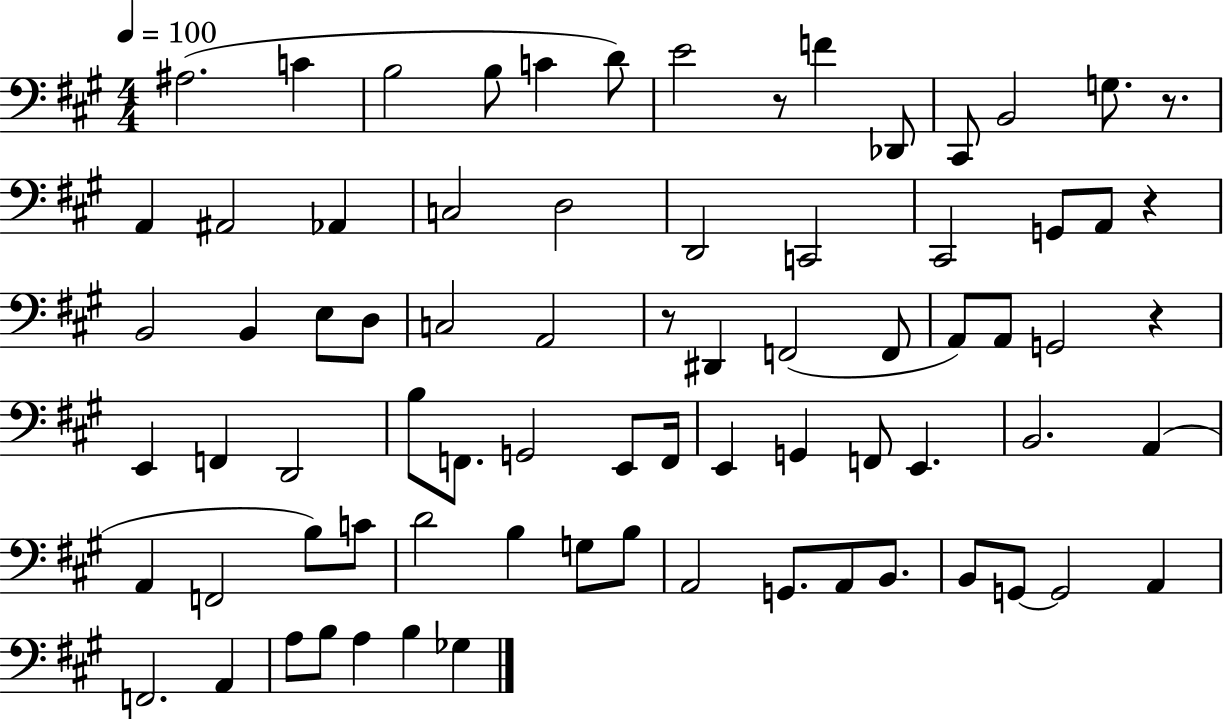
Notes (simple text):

A#3/h. C4/q B3/h B3/e C4/q D4/e E4/h R/e F4/q Db2/e C#2/e B2/h G3/e. R/e. A2/q A#2/h Ab2/q C3/h D3/h D2/h C2/h C#2/h G2/e A2/e R/q B2/h B2/q E3/e D3/e C3/h A2/h R/e D#2/q F2/h F2/e A2/e A2/e G2/h R/q E2/q F2/q D2/h B3/e F2/e. G2/h E2/e F2/s E2/q G2/q F2/e E2/q. B2/h. A2/q A2/q F2/h B3/e C4/e D4/h B3/q G3/e B3/e A2/h G2/e. A2/e B2/e. B2/e G2/e G2/h A2/q F2/h. A2/q A3/e B3/e A3/q B3/q Gb3/q